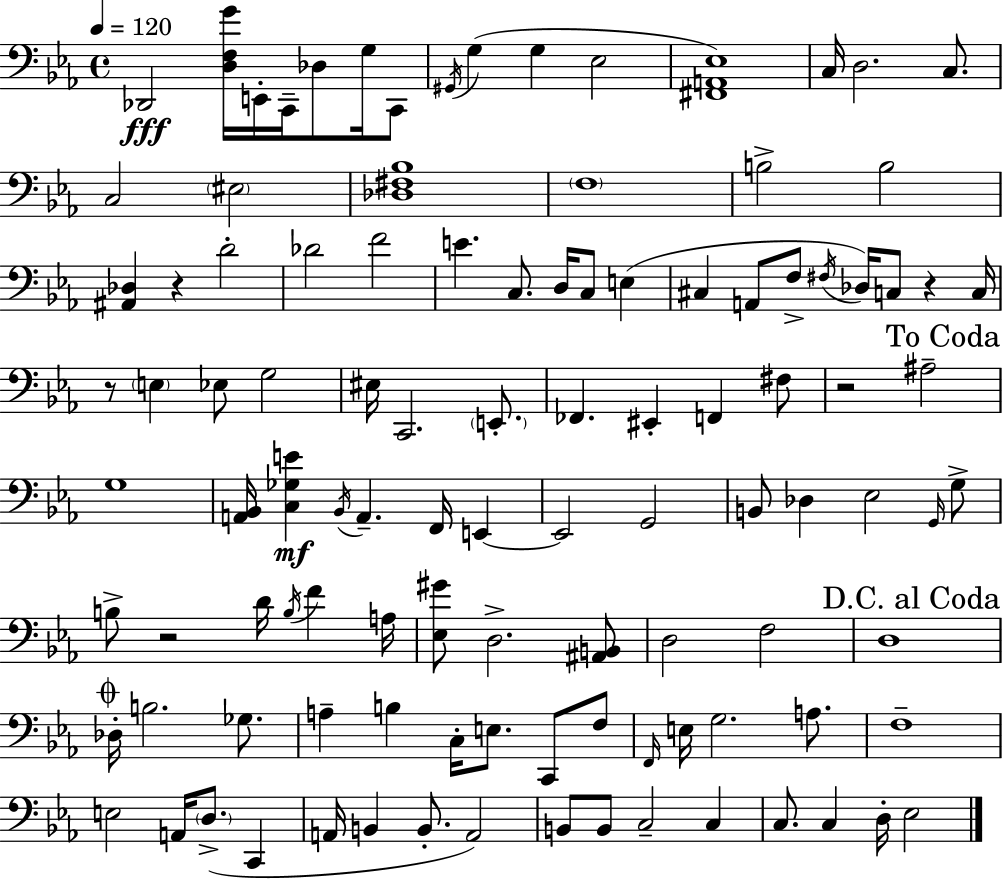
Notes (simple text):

Db2/h [D3,F3,G4]/s E2/s C2/s Db3/e G3/s C2/e {G#2/s} G3/q G3/q Eb3/h [F#2,A2,Eb3]/w C3/s D3/h. C3/e. C3/h E#3/h [Db3,F#3,Bb3]/w F3/w B3/h B3/h [A#2,Db3]/q R/q D4/h Db4/h F4/h E4/q. C3/e. D3/s C3/e E3/q C#3/q A2/e F3/e {F#3/s} Db3/s C3/e R/q C3/s R/e E3/q Eb3/e G3/h E#3/s C2/h. E2/e. Fb2/q. E#2/q F2/q F#3/e R/h A#3/h G3/w [A2,Bb2]/s [C3,Gb3,E4]/q {Bb2/s} A2/q. F2/s E2/q E2/h G2/h B2/e Db3/q Eb3/h {G2/s} G3/e B3/e R/h D4/s {B3/s} F4/q A3/s [Eb3,G#4]/e D3/h. [A#2,B2]/e D3/h F3/h D3/w Db3/s B3/h. Gb3/e. A3/q B3/q C3/s E3/e. C2/e F3/e {F2/s} E3/s G3/h. A3/e. F3/w E3/h A2/s D3/e. C2/q A2/s B2/q B2/e. A2/h B2/e B2/e C3/h C3/q C3/e. C3/q D3/s Eb3/h